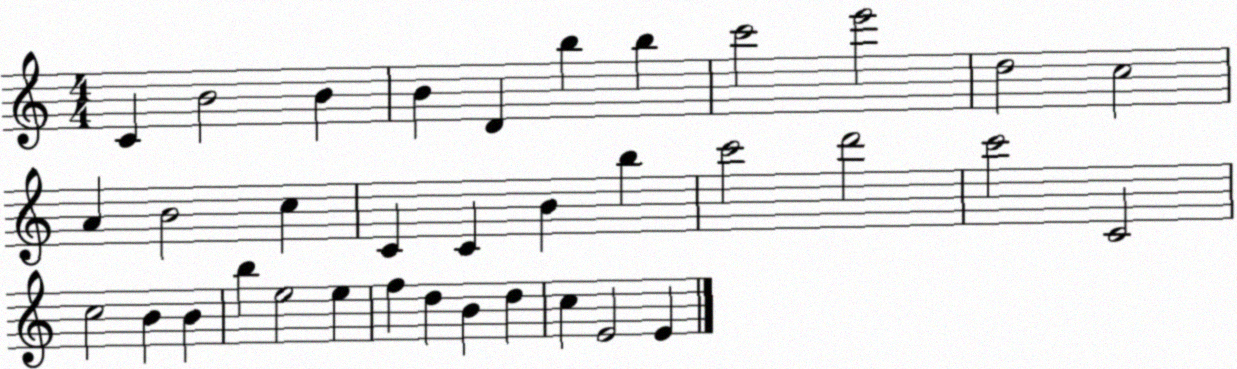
X:1
T:
M:4/4
L:1/8
K:C
C2 B4 B2 | B2 D2 b2 b2 | c'4 e'4 | d4 c4 |
A2 B4 c2 | C2 C2 B2 b2 | c'4 d'4 | c'4 C4 |
c4 B2 B2 | b2 e4 e2 | f2 d2 B2 d2 | c2 E4 E2 |]